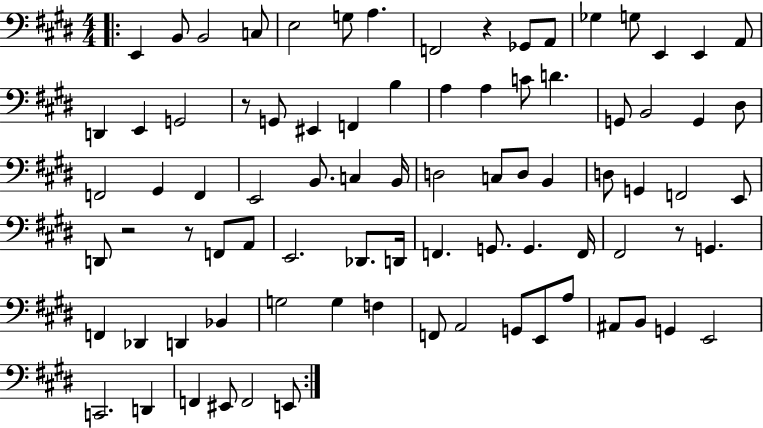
{
  \clef bass
  \numericTimeSignature
  \time 4/4
  \key e \major
  \repeat volta 2 { \bar ".|:" e,4 b,8 b,2 c8 | e2 g8 a4. | f,2 r4 ges,8 a,8 | ges4 g8 e,4 e,4 a,8 | \break d,4 e,4 g,2 | r8 g,8 eis,4 f,4 b4 | a4 a4 c'8 d'4. | g,8 b,2 g,4 dis8 | \break f,2 gis,4 f,4 | e,2 b,8. c4 b,16 | d2 c8 d8 b,4 | d8 g,4 f,2 e,8 | \break d,8 r2 r8 f,8 a,8 | e,2. des,8. d,16 | f,4. g,8. g,4. f,16 | fis,2 r8 g,4. | \break f,4 des,4 d,4 bes,4 | g2 g4 f4 | f,8 a,2 g,8 e,8 a8 | ais,8 b,8 g,4 e,2 | \break c,2. d,4 | f,4 eis,8 f,2 e,8 | }
}